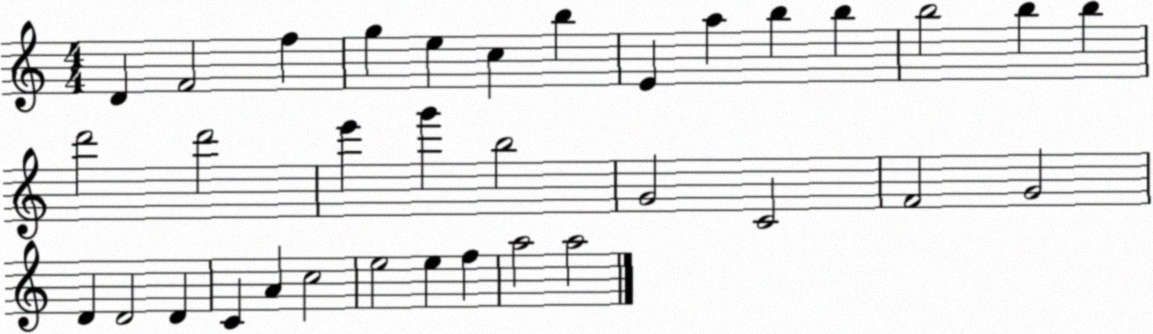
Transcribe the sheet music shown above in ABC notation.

X:1
T:
M:4/4
L:1/8
K:C
D2 F4 f2 | g2 e2 c2 b2 | E2 a2 b2 b2 | b4 b2 b2 |
d'4 d'4 | e'2 g'2 b4 | G4 C4 | F4 G4 |
D2 D4 D2 | C2 A2 c4 | e4 e2 f2 | a4 a4 |]